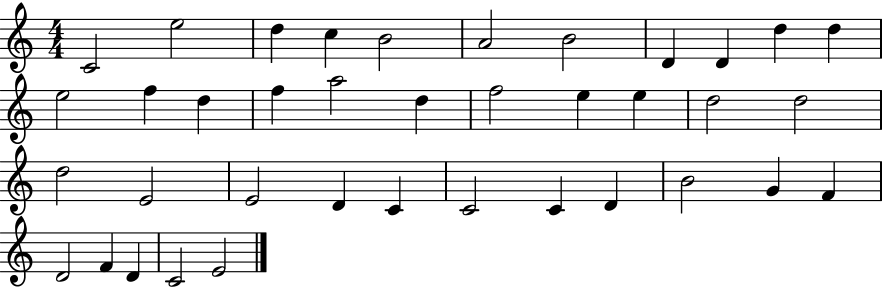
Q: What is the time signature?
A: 4/4